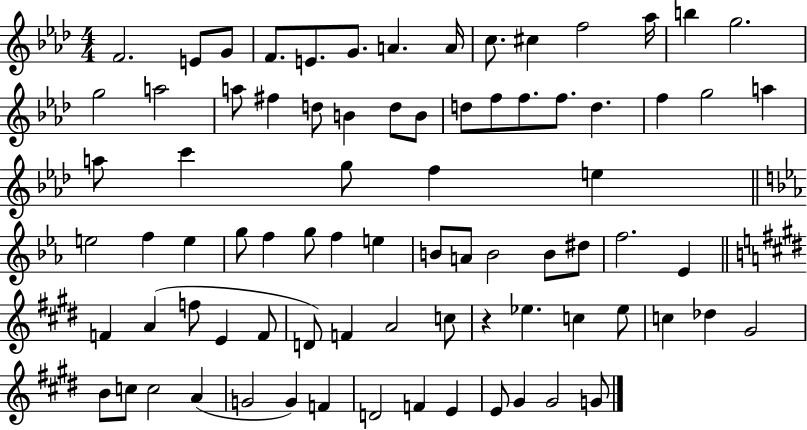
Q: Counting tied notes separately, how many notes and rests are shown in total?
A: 80